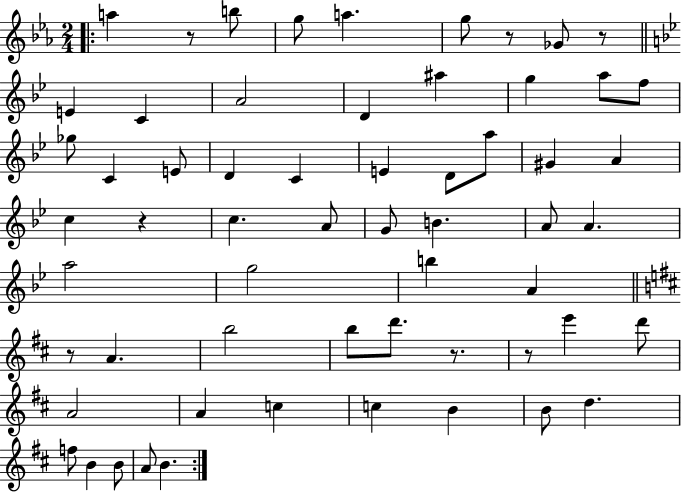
X:1
T:
M:2/4
L:1/8
K:Eb
|: =a2 z =b | g =a3 | g z _G z ||
K:Bb
=E2 C2 | A4 | D2 ^a2 | g2 a f |
_g C2 =E | D2 C2 | =E2 D a | ^G2 A2 |
c2 z2 | c3 A | G =B3 | A A3 |
a4 | g4 | =b2 A2 ||
K:Bm
z A3 | b4 | b d'3/2 z3/2 | z e'2 d' |
A4 | A2 =c2 | =c2 B2 | B d3 |
=f B2 B | A B3 :|